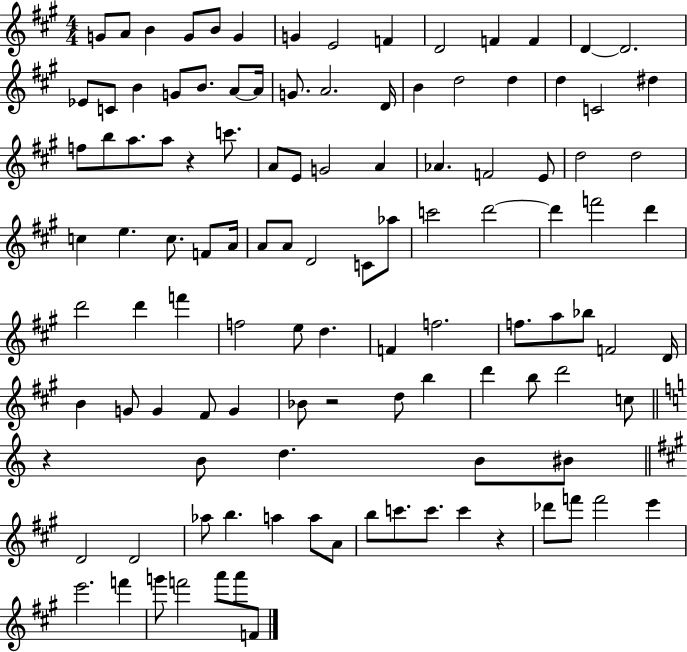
G4/e A4/e B4/q G4/e B4/e G4/q G4/q E4/h F4/q D4/h F4/q F4/q D4/q D4/h. Eb4/e C4/e B4/q G4/e B4/e. A4/e A4/s G4/e. A4/h. D4/s B4/q D5/h D5/q D5/q C4/h D#5/q F5/e B5/e A5/e. A5/e R/q C6/e. A4/e E4/e G4/h A4/q Ab4/q. F4/h E4/e D5/h D5/h C5/q E5/q. C5/e. F4/e A4/s A4/e A4/e D4/h C4/e Ab5/e C6/h D6/h D6/q F6/h D6/q D6/h D6/q F6/q F5/h E5/e D5/q. F4/q F5/h. F5/e. A5/e Bb5/e F4/h D4/s B4/q G4/e G4/q F#4/e G4/q Bb4/e R/h D5/e B5/q D6/q B5/e D6/h C5/e R/q B4/e D5/q. B4/e B#4/e D4/h D4/h Ab5/e B5/q. A5/q A5/e A4/e B5/e C6/e. C6/e. C6/q R/q Db6/e F6/e F6/h E6/q E6/h. F6/q G6/e F6/h A6/e A6/e F4/e